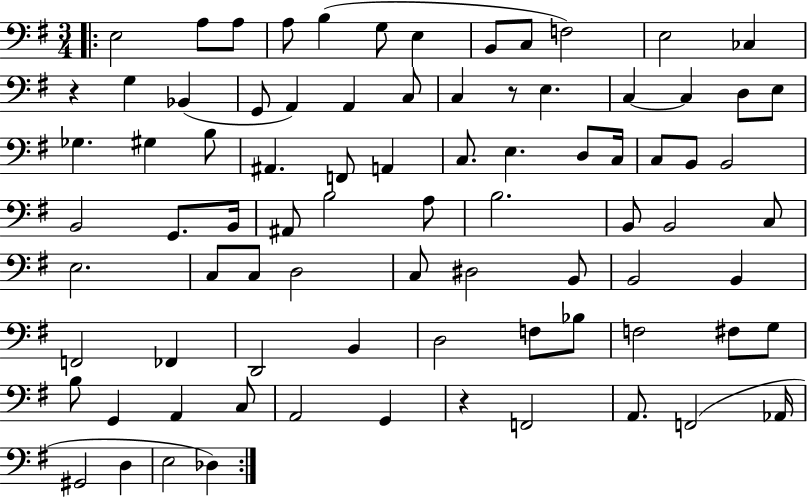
X:1
T:
M:3/4
L:1/8
K:G clef=bass
|: E,4 A, A, | A, (B,2 G, E,2 | B,, C, =F,4) | E,4 _C,2 |
z2 G,2 (_B,,2 | G,, A,,2) A,,2 C, | C,2 z E,3 | C,2- C,2 D, E, |
_G,3 ^G,2 B, | ^A,,3 =F,, =A,,2 | C,3/2 E,3 D, C,/2 | C, B,, B,,4 |
B,,4 G,,3/2 B,,/2 | ^A,, B,4 =A, | B,6 | B,, B,,4 C, |
E,6 | C, C, D,4 | C, ^D,4 B,, | B,,4 B,,2 |
=F,,4 _F,,2 | D,,4 B,,2 | D,4 =F, _B, | =F,4 ^F, G, |
B, G,,2 A,,2 C, | A,,4 G,,2 | z2 =F,,4 | A,,3/2 (=F,,4 _A,,/2 |
^G,,4 D,2 | E,4 _D,2) :|